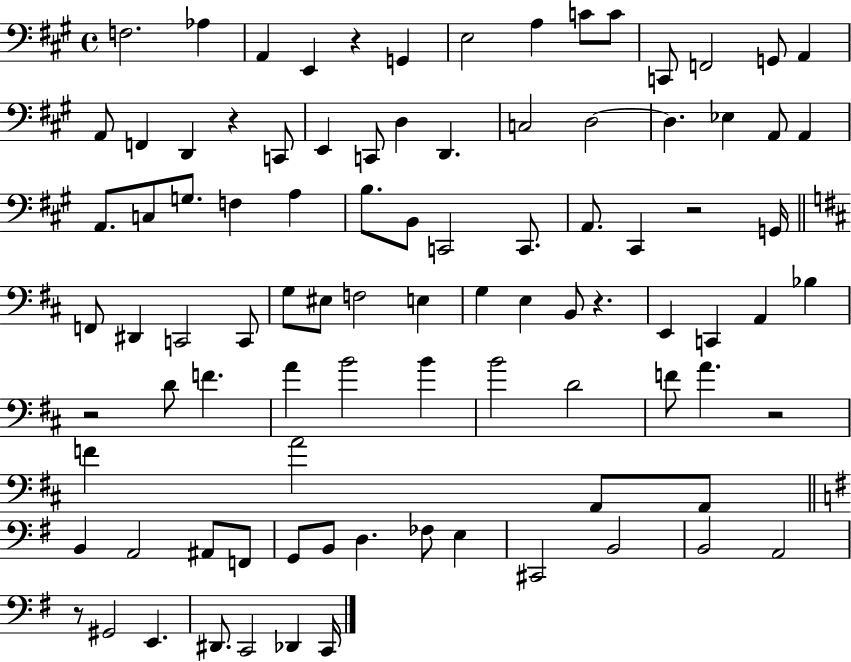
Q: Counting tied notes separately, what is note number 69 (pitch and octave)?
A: A2